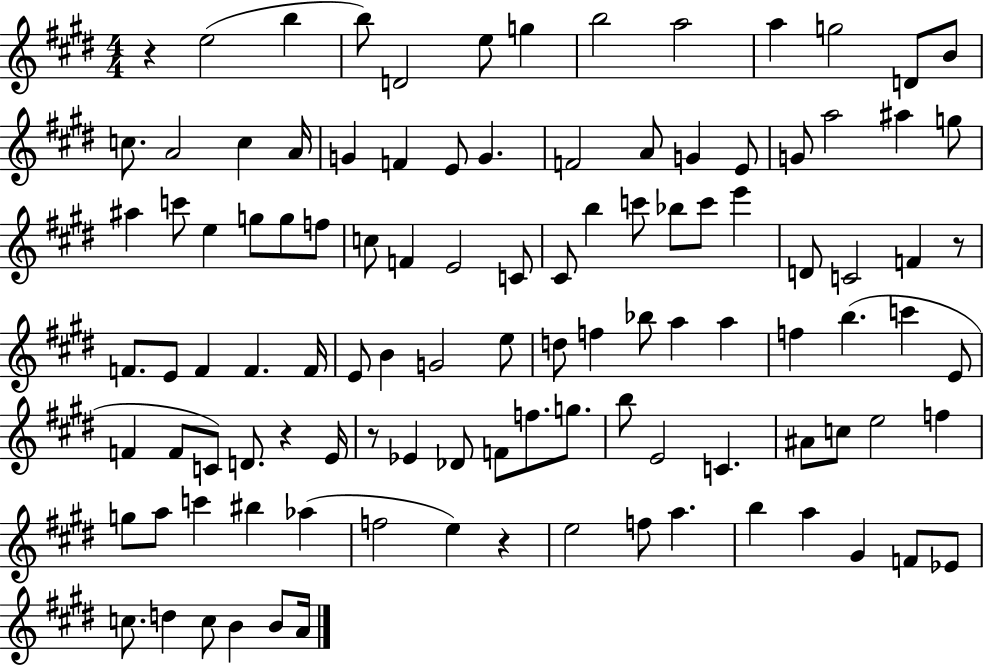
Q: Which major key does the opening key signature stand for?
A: E major